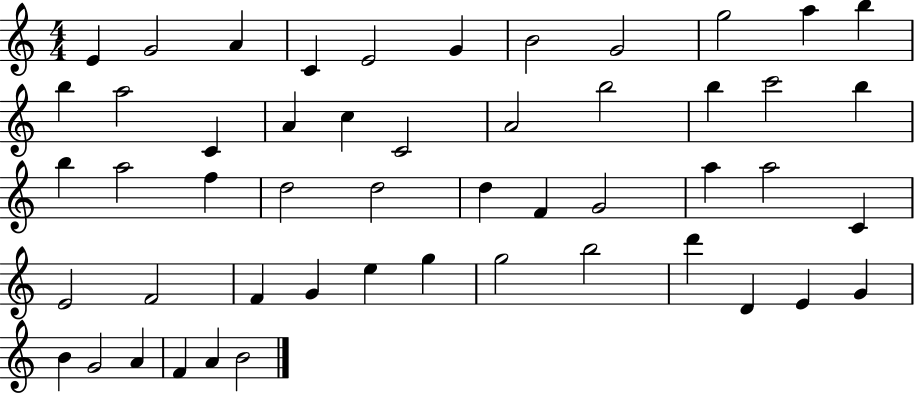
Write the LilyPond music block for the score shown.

{
  \clef treble
  \numericTimeSignature
  \time 4/4
  \key c \major
  e'4 g'2 a'4 | c'4 e'2 g'4 | b'2 g'2 | g''2 a''4 b''4 | \break b''4 a''2 c'4 | a'4 c''4 c'2 | a'2 b''2 | b''4 c'''2 b''4 | \break b''4 a''2 f''4 | d''2 d''2 | d''4 f'4 g'2 | a''4 a''2 c'4 | \break e'2 f'2 | f'4 g'4 e''4 g''4 | g''2 b''2 | d'''4 d'4 e'4 g'4 | \break b'4 g'2 a'4 | f'4 a'4 b'2 | \bar "|."
}